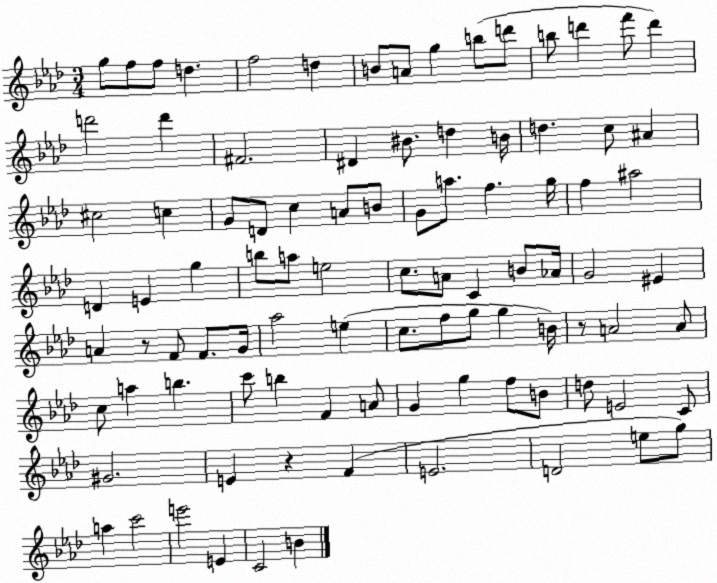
X:1
T:
M:3/4
L:1/8
K:Ab
g f f =d3 | f4 =d2 | =B =A g2 (=b =d' | =b =d'2 f' =d'2) |
=d'4 =d'2 | ^F6 | ^D2 ^B3/2 =d2 =B/2 | =d3 c ^A2 |
^c4 =c2 | G =D c2 =A =B | G =a3/2 f3 g/2 | f2 ^a4 |
=D2 =E2 g2 | =b =a =e4 | c3/2 =A C2 =B _A/2 | G4 ^E2 |
=A2 z F F3/2 G/2 | a4 (=e2 | c3/2 f g g2 =B/2) | z =A4 =A |
c =a2 =b3 | c' =b2 F2 =A | G2 g2 f =B | =d =E4 C |
^G6 | =E2 z2 (F2 | =E6 | =D4 =e g) |
=a2 c'4 | =e'4 =E2 | C4 =B2 |]